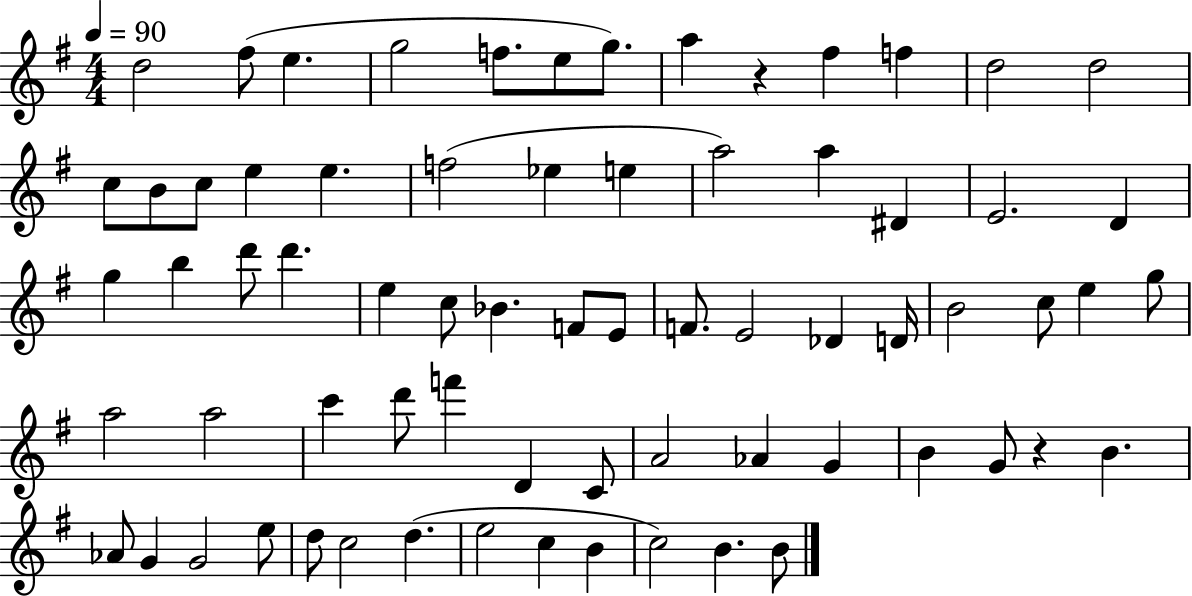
{
  \clef treble
  \numericTimeSignature
  \time 4/4
  \key g \major
  \tempo 4 = 90
  d''2 fis''8( e''4. | g''2 f''8. e''8 g''8.) | a''4 r4 fis''4 f''4 | d''2 d''2 | \break c''8 b'8 c''8 e''4 e''4. | f''2( ees''4 e''4 | a''2) a''4 dis'4 | e'2. d'4 | \break g''4 b''4 d'''8 d'''4. | e''4 c''8 bes'4. f'8 e'8 | f'8. e'2 des'4 d'16 | b'2 c''8 e''4 g''8 | \break a''2 a''2 | c'''4 d'''8 f'''4 d'4 c'8 | a'2 aes'4 g'4 | b'4 g'8 r4 b'4. | \break aes'8 g'4 g'2 e''8 | d''8 c''2 d''4.( | e''2 c''4 b'4 | c''2) b'4. b'8 | \break \bar "|."
}